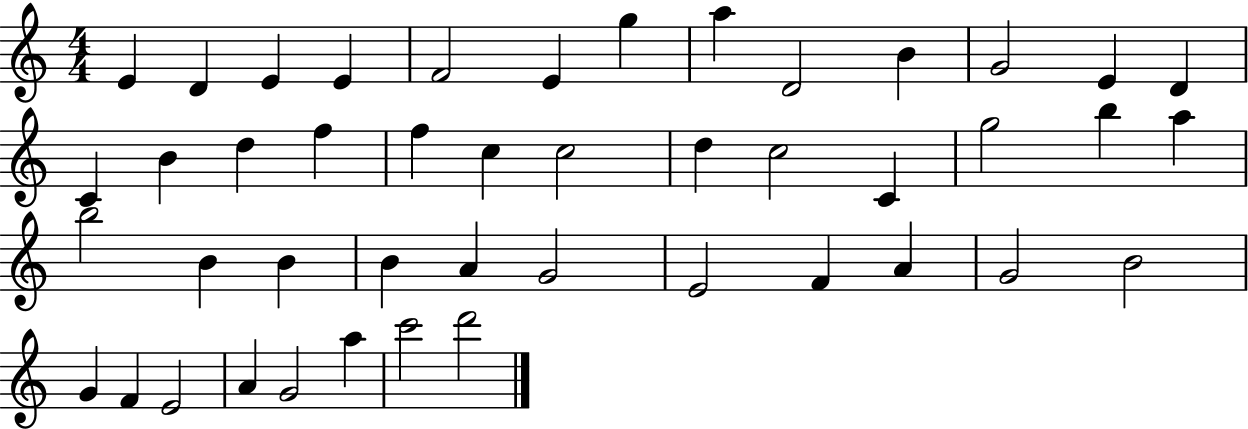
{
  \clef treble
  \numericTimeSignature
  \time 4/4
  \key c \major
  e'4 d'4 e'4 e'4 | f'2 e'4 g''4 | a''4 d'2 b'4 | g'2 e'4 d'4 | \break c'4 b'4 d''4 f''4 | f''4 c''4 c''2 | d''4 c''2 c'4 | g''2 b''4 a''4 | \break b''2 b'4 b'4 | b'4 a'4 g'2 | e'2 f'4 a'4 | g'2 b'2 | \break g'4 f'4 e'2 | a'4 g'2 a''4 | c'''2 d'''2 | \bar "|."
}